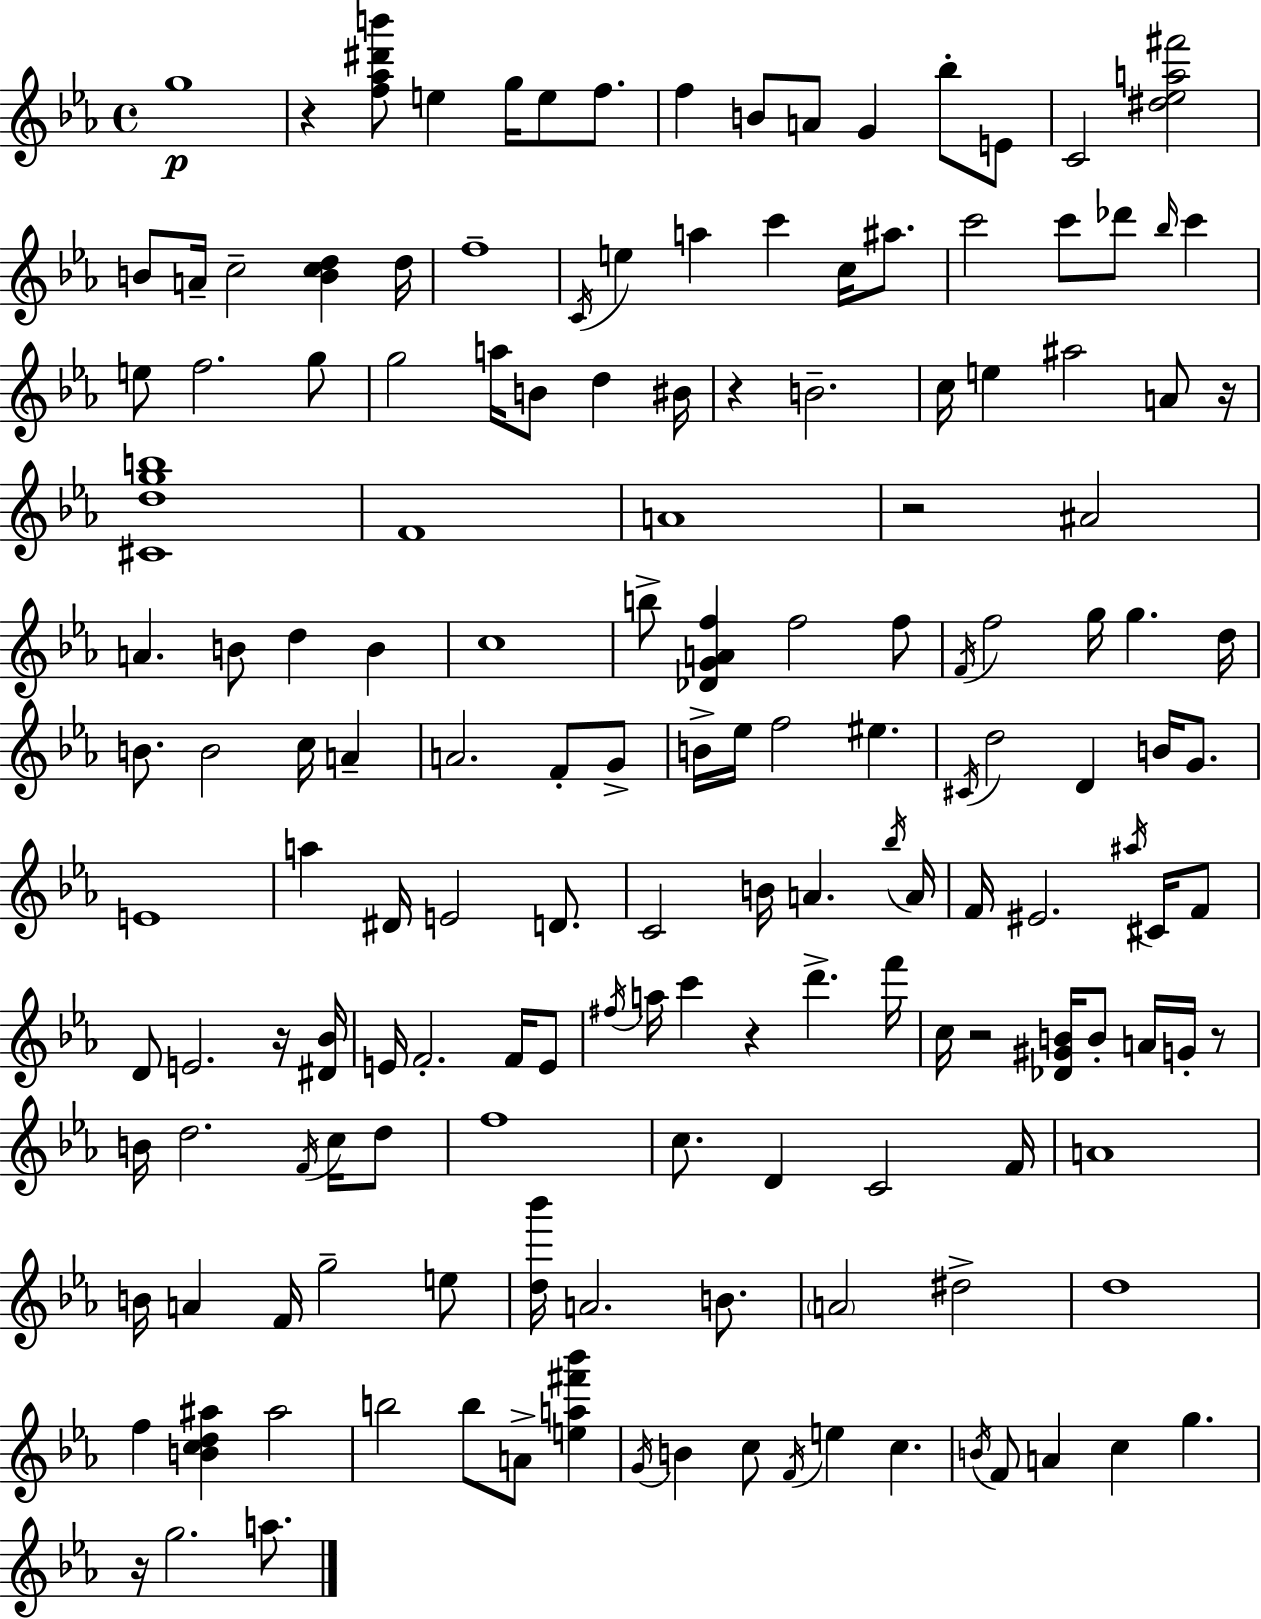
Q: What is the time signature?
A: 4/4